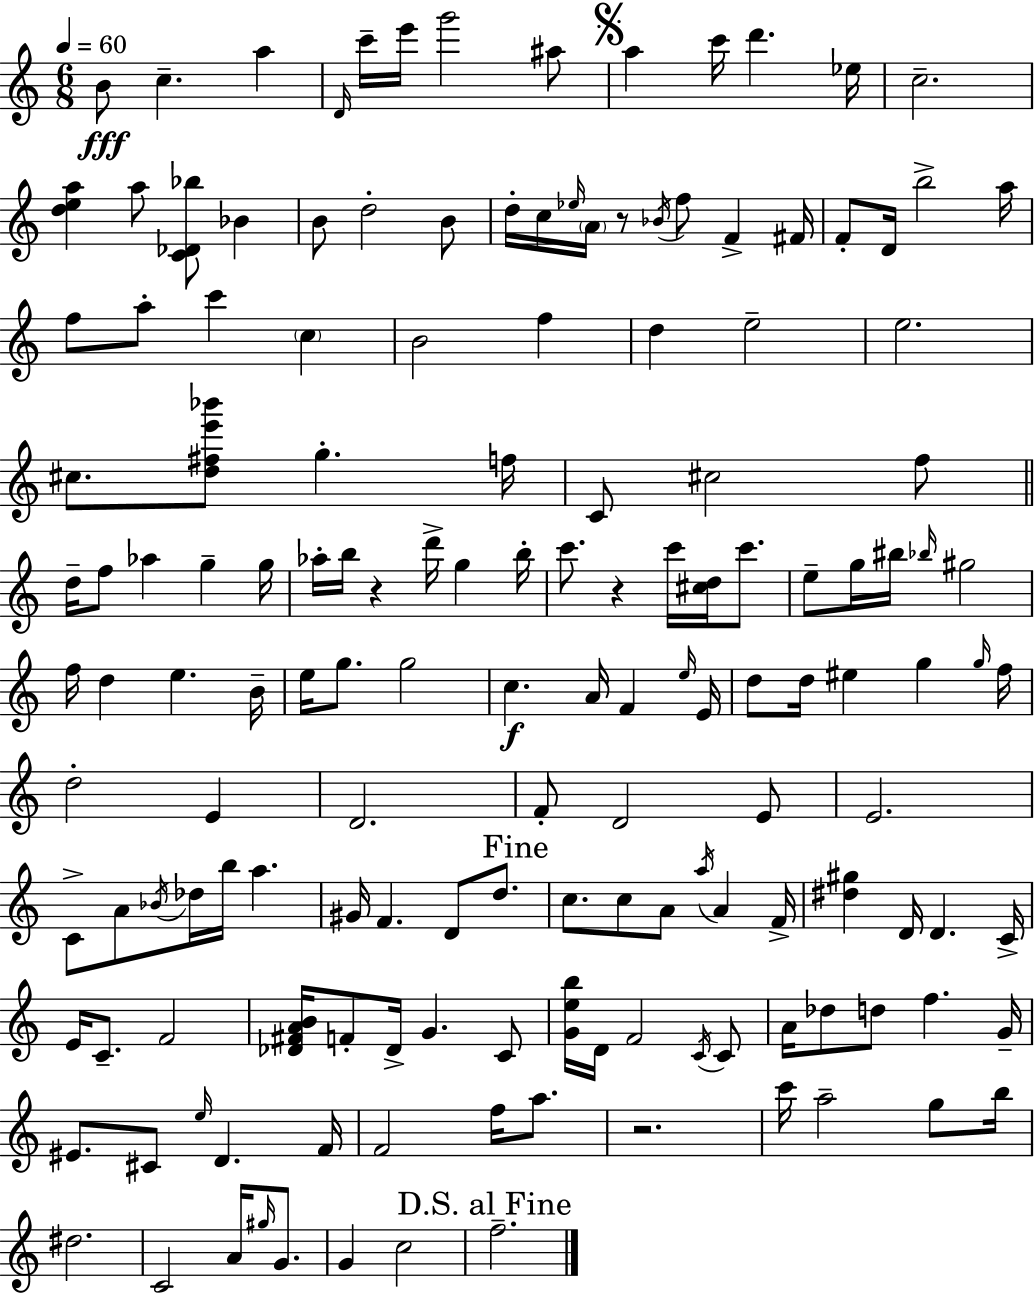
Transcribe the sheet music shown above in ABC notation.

X:1
T:
M:6/8
L:1/8
Q:1/4=60
K:Am
!fff!B !tenuto!c3 a2 | {D/2} !tenuto!c'/2 e'/2 g'4 ^a !segno!| a2 c'/2 d'3 _e/2 | !tenuto!c6 |
[dea]2 a [C_D_b] _B2 | B .d4 B | .d/2 c/2 {_e/2} A/2 z {/_B/2} f !accent!F2 ^F/2 | .F D/2 !accent!b4 a/2 |
f .a c'2 c2 | B4 f2 | d2 !tenuto!e4 | e6 |
^c3/2 [d^fe'_b'] .g3 =f/2 | C ^c4 f ||
K:Am
!tenuto!d/2 f _a2 !tenuto!g2 g/2 | ._a/2 b/2 z2 !accent!d'/2 g2 .b/2 | c'3/2 z2 c'/2 [^cd]/2 =c'3/2 | !tenuto!e g/2 ^b/2 {_b/2} ^g4 |
f/2 d2 e3 !tenuto!B/2 | e/2 g3/2 g4 | !f!c3 A/2 F2 {e/2} E/2 | d d/2 ^e2 g2 {g/2} f/2 |
.d4 E2 | D6 | .F D4 E | E6 |
!accent!C A {/_B/2} _d/2 =b/2 a3 | ^G/2 F3 D d3/2 "^Fine"| c3/2 c A {/a/2} A2 !accent!F/2 | [^d^g]2 =D/2 =D3 !accent!C/2 |
E/2 !tenuto!C3/2 F4 | [_D^FAB]/2 .=F !accent!_D/2 G3 C | [Geb]/2 D/2 F4 {/C/2} C | A/2 _d =d f3 !tenuto!G/2 |
^E3/2 ^C {=e/2} D3 F/2 | F4 f/2 a3/2 | z6 | c'/2 !tenuto!a4 g b/2 |
^d6 | C4 A/2 {^g/2} =G3/2 | G2 c4 | !tenuto!f6 "^D.S. al Fine"|]